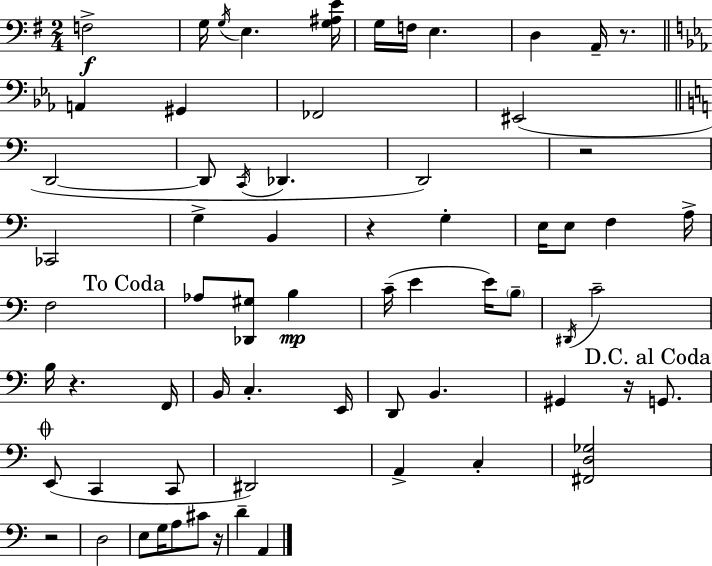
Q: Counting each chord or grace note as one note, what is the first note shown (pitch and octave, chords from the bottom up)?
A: F3